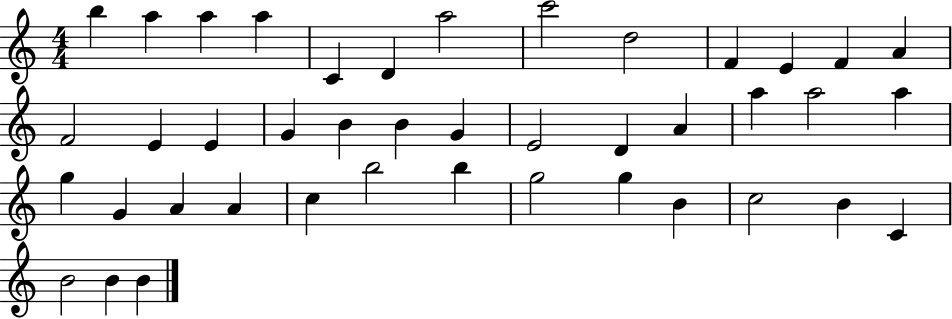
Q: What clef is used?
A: treble